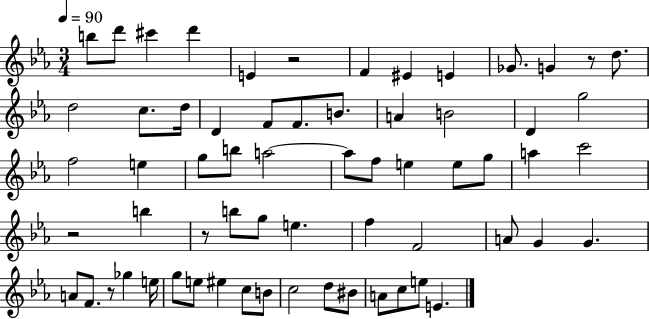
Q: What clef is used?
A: treble